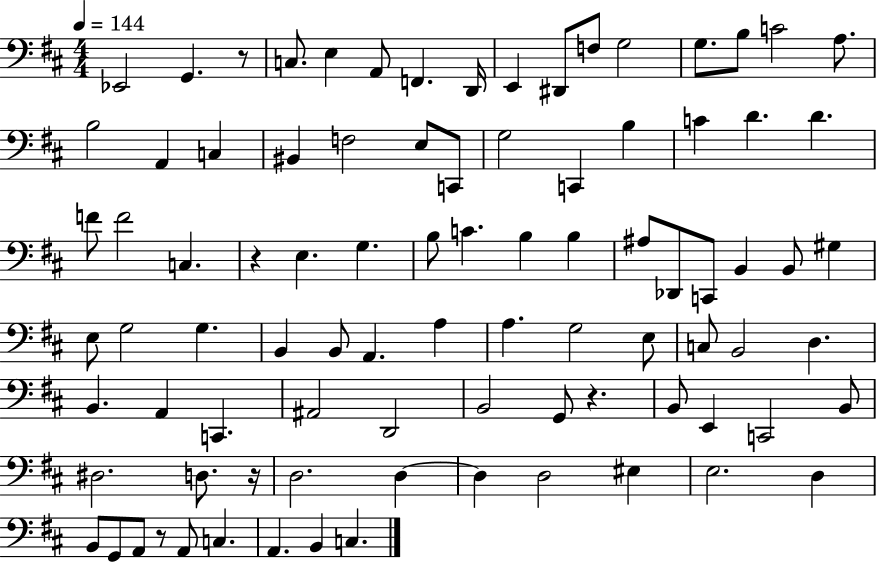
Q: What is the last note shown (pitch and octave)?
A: C3